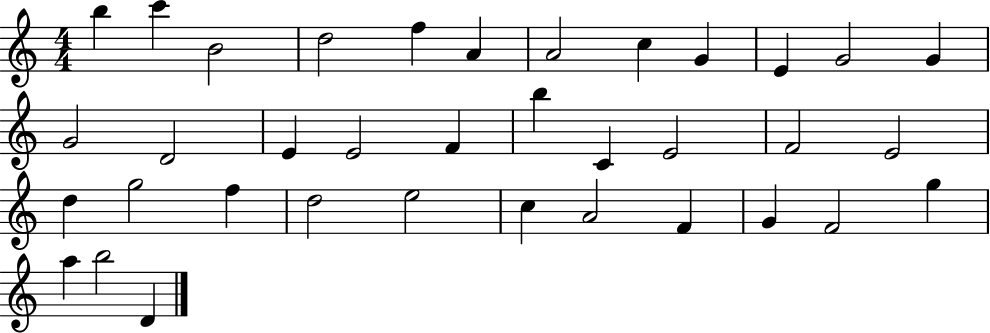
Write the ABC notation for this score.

X:1
T:
M:4/4
L:1/8
K:C
b2 c'2 B4 | d4 f2 A2 | A4 c2 G2 | E2 G4 G2 |
G4 D4 | E2 E4 F2 | b2 C2 E4 | F4 E4 |
d2 g4 f2 | d4 e4 | c2 A4 F2 | G2 F4 g2 |
a2 b4 D2 |]